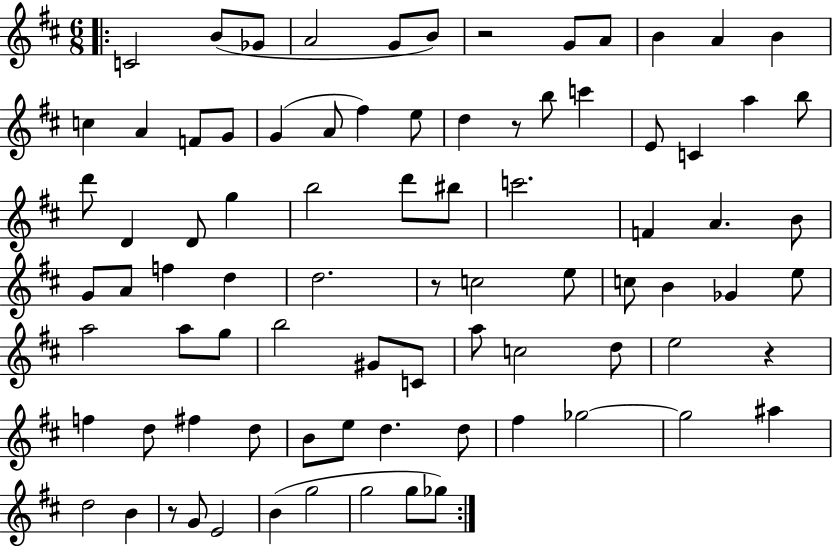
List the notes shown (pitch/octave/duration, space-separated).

C4/h B4/e Gb4/e A4/h G4/e B4/e R/h G4/e A4/e B4/q A4/q B4/q C5/q A4/q F4/e G4/e G4/q A4/e F#5/q E5/e D5/q R/e B5/e C6/q E4/e C4/q A5/q B5/e D6/e D4/q D4/e G5/q B5/h D6/e B#5/e C6/h. F4/q A4/q. B4/e G4/e A4/e F5/q D5/q D5/h. R/e C5/h E5/e C5/e B4/q Gb4/q E5/e A5/h A5/e G5/e B5/h G#4/e C4/e A5/e C5/h D5/e E5/h R/q F5/q D5/e F#5/q D5/e B4/e E5/e D5/q. D5/e F#5/q Gb5/h Gb5/h A#5/q D5/h B4/q R/e G4/e E4/h B4/q G5/h G5/h G5/e Gb5/e